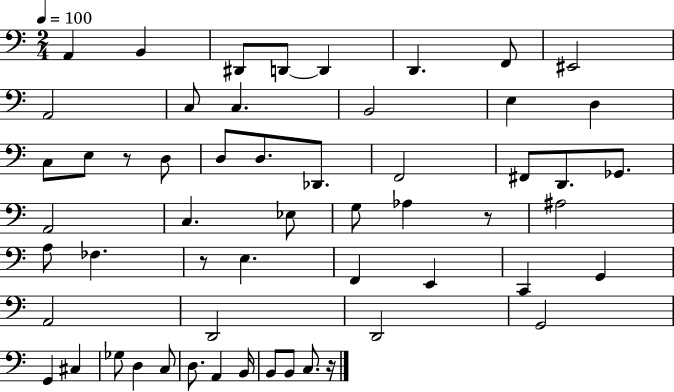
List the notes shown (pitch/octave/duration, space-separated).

A2/q B2/q D#2/e D2/e D2/q D2/q. F2/e E#2/h A2/h C3/e C3/q. B2/h E3/q D3/q C3/e E3/e R/e D3/e D3/e D3/e. Db2/e. F2/h F#2/e D2/e. Gb2/e. A2/h C3/q. Eb3/e G3/e Ab3/q R/e A#3/h A3/e Fb3/q. R/e E3/q. F2/q E2/q C2/q G2/q A2/h D2/h D2/h G2/h G2/q C#3/q Gb3/e D3/q C3/e D3/e. A2/q B2/s B2/e B2/e C3/e. R/s